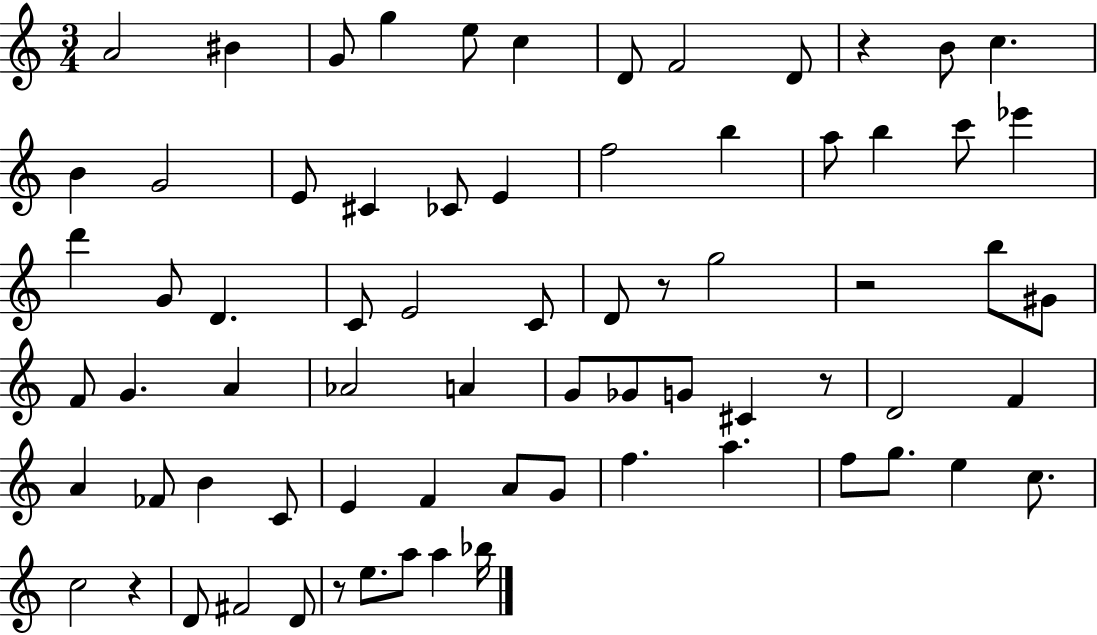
A4/h B#4/q G4/e G5/q E5/e C5/q D4/e F4/h D4/e R/q B4/e C5/q. B4/q G4/h E4/e C#4/q Cb4/e E4/q F5/h B5/q A5/e B5/q C6/e Eb6/q D6/q G4/e D4/q. C4/e E4/h C4/e D4/e R/e G5/h R/h B5/e G#4/e F4/e G4/q. A4/q Ab4/h A4/q G4/e Gb4/e G4/e C#4/q R/e D4/h F4/q A4/q Fb4/e B4/q C4/e E4/q F4/q A4/e G4/e F5/q. A5/q. F5/e G5/e. E5/q C5/e. C5/h R/q D4/e F#4/h D4/e R/e E5/e. A5/e A5/q Bb5/s